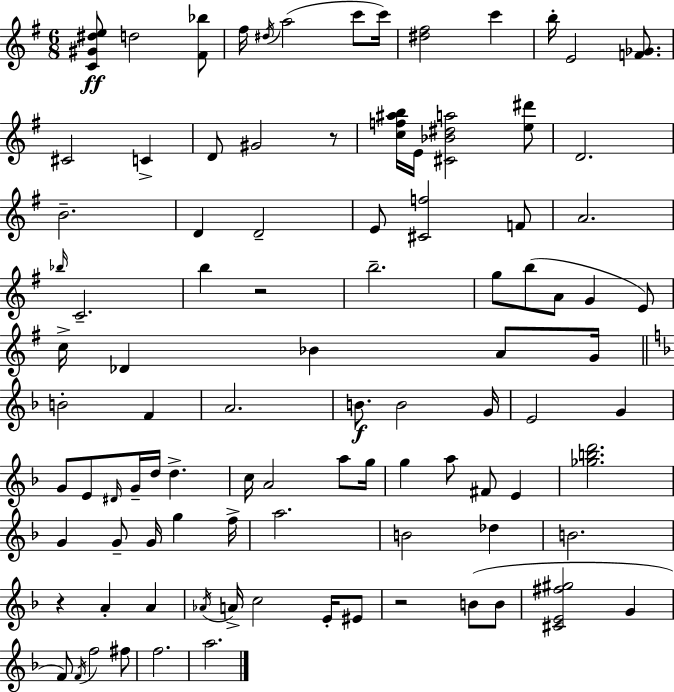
X:1
T:
M:6/8
L:1/8
K:Em
!ff![C^G^de] =d4 [F_b] | f/2 {/^d/2} (a4 c' c'/2) | [^df]4 c'2 | .b/2 E4 [=F_G]3/2 |
^C4 !accent!=C2 | D ^G4 z | [c=f^ab]/2 E/2 [^C_B^d=a]4 [e^d'] | D6 |
!tenuto!B6 | D2 !tenuto!D4 | E [^C=f]4 =F | A6 |
{_b/2} !tenuto!C6 | b2 z4 | !tenuto!b6 | g (b A G2 E) |
!accent!c/2 _D2 _B2 A G/2 ||
K:F
.=B4 F2 | A6 | !f!=B3/2 =B4 G/2 | E4 G2 |
G E {^D/2} !tenuto!G/2 =d/2 !accent!=d3 | c/2 A4 a g/2 | g2 a ^F E2 | [_g=bd']6 |
G2 !tenuto!G G/2 g2 !accent!f/2 | a6 | =B4 _d2 | =B6 |
z2 .A2 A2 | {/_A/2} !accent!=A/2 c4 .E/2 ^E | z4 (=B =B | [^CE^f^g]4 =G2 |
F) {/F/2} f4 ^f | f6 | a6 |]